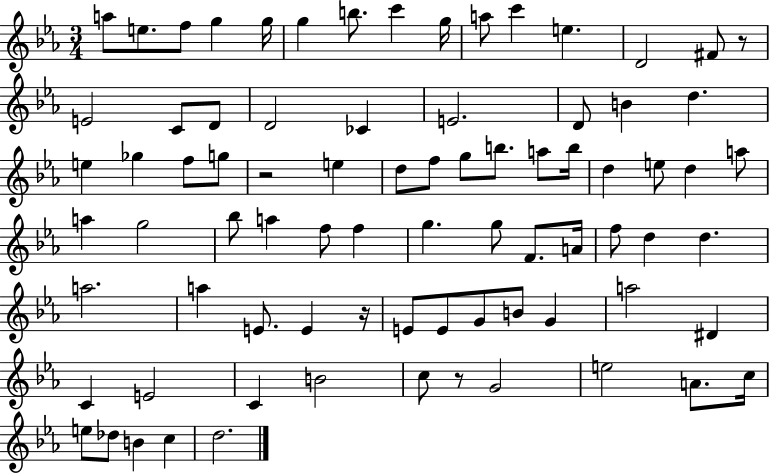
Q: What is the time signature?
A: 3/4